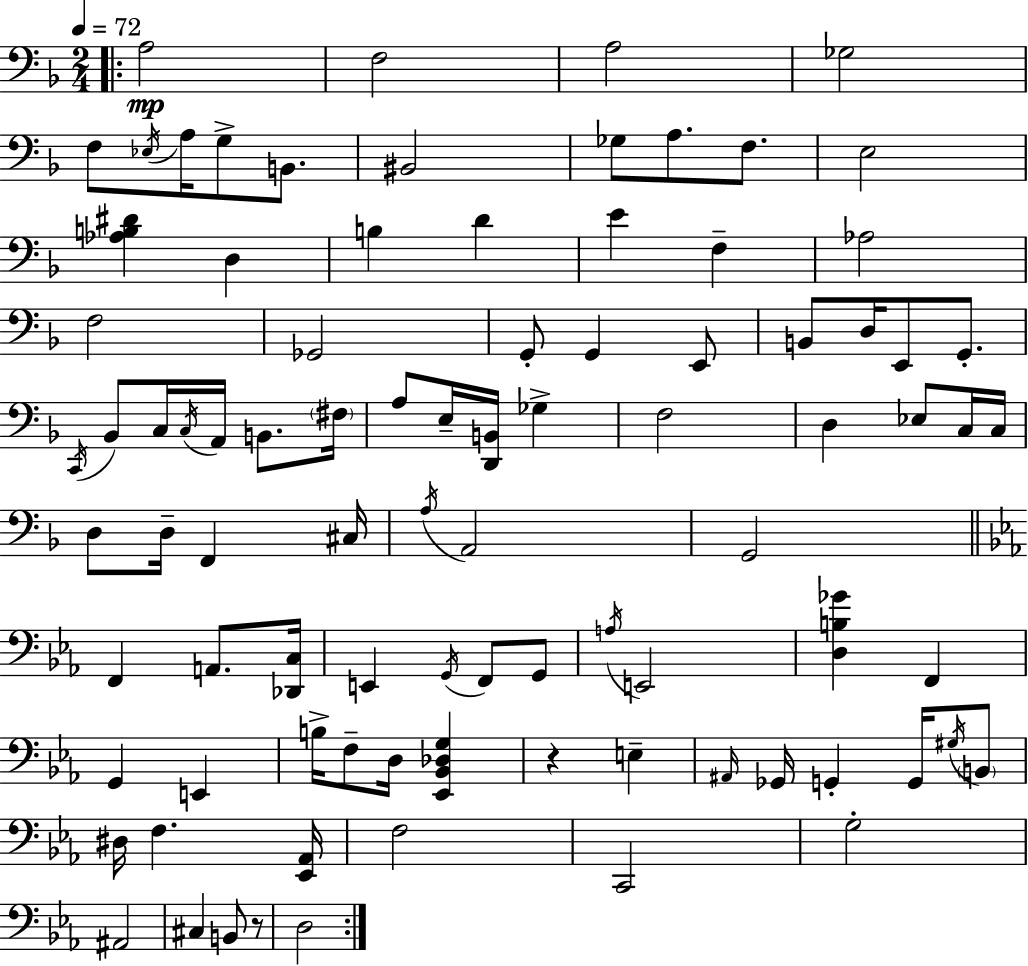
A3/h F3/h A3/h Gb3/h F3/e {Eb3/s} A3/s G3/e B2/e. B#2/h Gb3/e A3/e. F3/e. E3/h [Ab3,B3,D#4]/q D3/q B3/q D4/q E4/q F3/q Ab3/h F3/h Gb2/h G2/e G2/q E2/e B2/e D3/s E2/e G2/e. {C2/s} Bb2/e C3/s {C3/s} A2/s B2/e. F#3/s A3/e E3/s [D2,B2]/s Gb3/q F3/h D3/q Eb3/e C3/s C3/s D3/e D3/s F2/q C#3/s {A3/s} A2/h G2/h F2/q A2/e. [Db2,C3]/s E2/q {G2/s} F2/e G2/e {A3/s} E2/h [D3,B3,Gb4]/q F2/q G2/q E2/q B3/s F3/e D3/s [Eb2,Bb2,Db3,G3]/q R/q E3/q {A#2/s} Gb2/s G2/q G2/s {G#3/s} B2/e D#3/s F3/q. [Eb2,Ab2]/s F3/h C2/h G3/h A#2/h C#3/q B2/e R/e D3/h